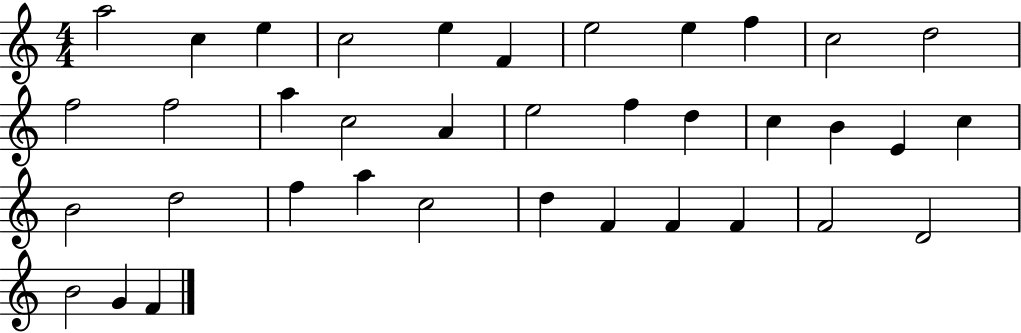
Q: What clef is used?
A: treble